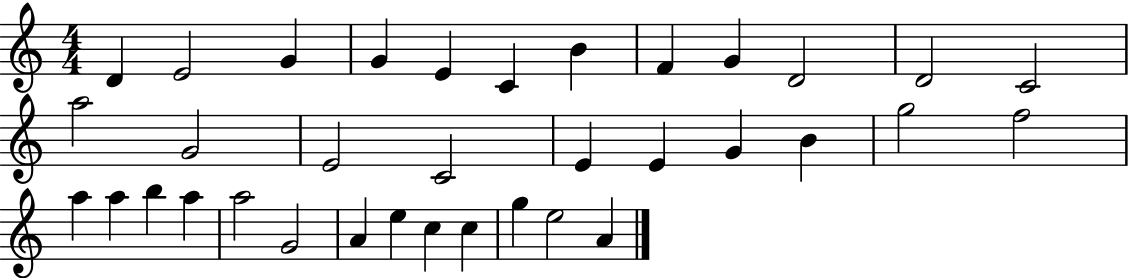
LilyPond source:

{
  \clef treble
  \numericTimeSignature
  \time 4/4
  \key c \major
  d'4 e'2 g'4 | g'4 e'4 c'4 b'4 | f'4 g'4 d'2 | d'2 c'2 | \break a''2 g'2 | e'2 c'2 | e'4 e'4 g'4 b'4 | g''2 f''2 | \break a''4 a''4 b''4 a''4 | a''2 g'2 | a'4 e''4 c''4 c''4 | g''4 e''2 a'4 | \break \bar "|."
}